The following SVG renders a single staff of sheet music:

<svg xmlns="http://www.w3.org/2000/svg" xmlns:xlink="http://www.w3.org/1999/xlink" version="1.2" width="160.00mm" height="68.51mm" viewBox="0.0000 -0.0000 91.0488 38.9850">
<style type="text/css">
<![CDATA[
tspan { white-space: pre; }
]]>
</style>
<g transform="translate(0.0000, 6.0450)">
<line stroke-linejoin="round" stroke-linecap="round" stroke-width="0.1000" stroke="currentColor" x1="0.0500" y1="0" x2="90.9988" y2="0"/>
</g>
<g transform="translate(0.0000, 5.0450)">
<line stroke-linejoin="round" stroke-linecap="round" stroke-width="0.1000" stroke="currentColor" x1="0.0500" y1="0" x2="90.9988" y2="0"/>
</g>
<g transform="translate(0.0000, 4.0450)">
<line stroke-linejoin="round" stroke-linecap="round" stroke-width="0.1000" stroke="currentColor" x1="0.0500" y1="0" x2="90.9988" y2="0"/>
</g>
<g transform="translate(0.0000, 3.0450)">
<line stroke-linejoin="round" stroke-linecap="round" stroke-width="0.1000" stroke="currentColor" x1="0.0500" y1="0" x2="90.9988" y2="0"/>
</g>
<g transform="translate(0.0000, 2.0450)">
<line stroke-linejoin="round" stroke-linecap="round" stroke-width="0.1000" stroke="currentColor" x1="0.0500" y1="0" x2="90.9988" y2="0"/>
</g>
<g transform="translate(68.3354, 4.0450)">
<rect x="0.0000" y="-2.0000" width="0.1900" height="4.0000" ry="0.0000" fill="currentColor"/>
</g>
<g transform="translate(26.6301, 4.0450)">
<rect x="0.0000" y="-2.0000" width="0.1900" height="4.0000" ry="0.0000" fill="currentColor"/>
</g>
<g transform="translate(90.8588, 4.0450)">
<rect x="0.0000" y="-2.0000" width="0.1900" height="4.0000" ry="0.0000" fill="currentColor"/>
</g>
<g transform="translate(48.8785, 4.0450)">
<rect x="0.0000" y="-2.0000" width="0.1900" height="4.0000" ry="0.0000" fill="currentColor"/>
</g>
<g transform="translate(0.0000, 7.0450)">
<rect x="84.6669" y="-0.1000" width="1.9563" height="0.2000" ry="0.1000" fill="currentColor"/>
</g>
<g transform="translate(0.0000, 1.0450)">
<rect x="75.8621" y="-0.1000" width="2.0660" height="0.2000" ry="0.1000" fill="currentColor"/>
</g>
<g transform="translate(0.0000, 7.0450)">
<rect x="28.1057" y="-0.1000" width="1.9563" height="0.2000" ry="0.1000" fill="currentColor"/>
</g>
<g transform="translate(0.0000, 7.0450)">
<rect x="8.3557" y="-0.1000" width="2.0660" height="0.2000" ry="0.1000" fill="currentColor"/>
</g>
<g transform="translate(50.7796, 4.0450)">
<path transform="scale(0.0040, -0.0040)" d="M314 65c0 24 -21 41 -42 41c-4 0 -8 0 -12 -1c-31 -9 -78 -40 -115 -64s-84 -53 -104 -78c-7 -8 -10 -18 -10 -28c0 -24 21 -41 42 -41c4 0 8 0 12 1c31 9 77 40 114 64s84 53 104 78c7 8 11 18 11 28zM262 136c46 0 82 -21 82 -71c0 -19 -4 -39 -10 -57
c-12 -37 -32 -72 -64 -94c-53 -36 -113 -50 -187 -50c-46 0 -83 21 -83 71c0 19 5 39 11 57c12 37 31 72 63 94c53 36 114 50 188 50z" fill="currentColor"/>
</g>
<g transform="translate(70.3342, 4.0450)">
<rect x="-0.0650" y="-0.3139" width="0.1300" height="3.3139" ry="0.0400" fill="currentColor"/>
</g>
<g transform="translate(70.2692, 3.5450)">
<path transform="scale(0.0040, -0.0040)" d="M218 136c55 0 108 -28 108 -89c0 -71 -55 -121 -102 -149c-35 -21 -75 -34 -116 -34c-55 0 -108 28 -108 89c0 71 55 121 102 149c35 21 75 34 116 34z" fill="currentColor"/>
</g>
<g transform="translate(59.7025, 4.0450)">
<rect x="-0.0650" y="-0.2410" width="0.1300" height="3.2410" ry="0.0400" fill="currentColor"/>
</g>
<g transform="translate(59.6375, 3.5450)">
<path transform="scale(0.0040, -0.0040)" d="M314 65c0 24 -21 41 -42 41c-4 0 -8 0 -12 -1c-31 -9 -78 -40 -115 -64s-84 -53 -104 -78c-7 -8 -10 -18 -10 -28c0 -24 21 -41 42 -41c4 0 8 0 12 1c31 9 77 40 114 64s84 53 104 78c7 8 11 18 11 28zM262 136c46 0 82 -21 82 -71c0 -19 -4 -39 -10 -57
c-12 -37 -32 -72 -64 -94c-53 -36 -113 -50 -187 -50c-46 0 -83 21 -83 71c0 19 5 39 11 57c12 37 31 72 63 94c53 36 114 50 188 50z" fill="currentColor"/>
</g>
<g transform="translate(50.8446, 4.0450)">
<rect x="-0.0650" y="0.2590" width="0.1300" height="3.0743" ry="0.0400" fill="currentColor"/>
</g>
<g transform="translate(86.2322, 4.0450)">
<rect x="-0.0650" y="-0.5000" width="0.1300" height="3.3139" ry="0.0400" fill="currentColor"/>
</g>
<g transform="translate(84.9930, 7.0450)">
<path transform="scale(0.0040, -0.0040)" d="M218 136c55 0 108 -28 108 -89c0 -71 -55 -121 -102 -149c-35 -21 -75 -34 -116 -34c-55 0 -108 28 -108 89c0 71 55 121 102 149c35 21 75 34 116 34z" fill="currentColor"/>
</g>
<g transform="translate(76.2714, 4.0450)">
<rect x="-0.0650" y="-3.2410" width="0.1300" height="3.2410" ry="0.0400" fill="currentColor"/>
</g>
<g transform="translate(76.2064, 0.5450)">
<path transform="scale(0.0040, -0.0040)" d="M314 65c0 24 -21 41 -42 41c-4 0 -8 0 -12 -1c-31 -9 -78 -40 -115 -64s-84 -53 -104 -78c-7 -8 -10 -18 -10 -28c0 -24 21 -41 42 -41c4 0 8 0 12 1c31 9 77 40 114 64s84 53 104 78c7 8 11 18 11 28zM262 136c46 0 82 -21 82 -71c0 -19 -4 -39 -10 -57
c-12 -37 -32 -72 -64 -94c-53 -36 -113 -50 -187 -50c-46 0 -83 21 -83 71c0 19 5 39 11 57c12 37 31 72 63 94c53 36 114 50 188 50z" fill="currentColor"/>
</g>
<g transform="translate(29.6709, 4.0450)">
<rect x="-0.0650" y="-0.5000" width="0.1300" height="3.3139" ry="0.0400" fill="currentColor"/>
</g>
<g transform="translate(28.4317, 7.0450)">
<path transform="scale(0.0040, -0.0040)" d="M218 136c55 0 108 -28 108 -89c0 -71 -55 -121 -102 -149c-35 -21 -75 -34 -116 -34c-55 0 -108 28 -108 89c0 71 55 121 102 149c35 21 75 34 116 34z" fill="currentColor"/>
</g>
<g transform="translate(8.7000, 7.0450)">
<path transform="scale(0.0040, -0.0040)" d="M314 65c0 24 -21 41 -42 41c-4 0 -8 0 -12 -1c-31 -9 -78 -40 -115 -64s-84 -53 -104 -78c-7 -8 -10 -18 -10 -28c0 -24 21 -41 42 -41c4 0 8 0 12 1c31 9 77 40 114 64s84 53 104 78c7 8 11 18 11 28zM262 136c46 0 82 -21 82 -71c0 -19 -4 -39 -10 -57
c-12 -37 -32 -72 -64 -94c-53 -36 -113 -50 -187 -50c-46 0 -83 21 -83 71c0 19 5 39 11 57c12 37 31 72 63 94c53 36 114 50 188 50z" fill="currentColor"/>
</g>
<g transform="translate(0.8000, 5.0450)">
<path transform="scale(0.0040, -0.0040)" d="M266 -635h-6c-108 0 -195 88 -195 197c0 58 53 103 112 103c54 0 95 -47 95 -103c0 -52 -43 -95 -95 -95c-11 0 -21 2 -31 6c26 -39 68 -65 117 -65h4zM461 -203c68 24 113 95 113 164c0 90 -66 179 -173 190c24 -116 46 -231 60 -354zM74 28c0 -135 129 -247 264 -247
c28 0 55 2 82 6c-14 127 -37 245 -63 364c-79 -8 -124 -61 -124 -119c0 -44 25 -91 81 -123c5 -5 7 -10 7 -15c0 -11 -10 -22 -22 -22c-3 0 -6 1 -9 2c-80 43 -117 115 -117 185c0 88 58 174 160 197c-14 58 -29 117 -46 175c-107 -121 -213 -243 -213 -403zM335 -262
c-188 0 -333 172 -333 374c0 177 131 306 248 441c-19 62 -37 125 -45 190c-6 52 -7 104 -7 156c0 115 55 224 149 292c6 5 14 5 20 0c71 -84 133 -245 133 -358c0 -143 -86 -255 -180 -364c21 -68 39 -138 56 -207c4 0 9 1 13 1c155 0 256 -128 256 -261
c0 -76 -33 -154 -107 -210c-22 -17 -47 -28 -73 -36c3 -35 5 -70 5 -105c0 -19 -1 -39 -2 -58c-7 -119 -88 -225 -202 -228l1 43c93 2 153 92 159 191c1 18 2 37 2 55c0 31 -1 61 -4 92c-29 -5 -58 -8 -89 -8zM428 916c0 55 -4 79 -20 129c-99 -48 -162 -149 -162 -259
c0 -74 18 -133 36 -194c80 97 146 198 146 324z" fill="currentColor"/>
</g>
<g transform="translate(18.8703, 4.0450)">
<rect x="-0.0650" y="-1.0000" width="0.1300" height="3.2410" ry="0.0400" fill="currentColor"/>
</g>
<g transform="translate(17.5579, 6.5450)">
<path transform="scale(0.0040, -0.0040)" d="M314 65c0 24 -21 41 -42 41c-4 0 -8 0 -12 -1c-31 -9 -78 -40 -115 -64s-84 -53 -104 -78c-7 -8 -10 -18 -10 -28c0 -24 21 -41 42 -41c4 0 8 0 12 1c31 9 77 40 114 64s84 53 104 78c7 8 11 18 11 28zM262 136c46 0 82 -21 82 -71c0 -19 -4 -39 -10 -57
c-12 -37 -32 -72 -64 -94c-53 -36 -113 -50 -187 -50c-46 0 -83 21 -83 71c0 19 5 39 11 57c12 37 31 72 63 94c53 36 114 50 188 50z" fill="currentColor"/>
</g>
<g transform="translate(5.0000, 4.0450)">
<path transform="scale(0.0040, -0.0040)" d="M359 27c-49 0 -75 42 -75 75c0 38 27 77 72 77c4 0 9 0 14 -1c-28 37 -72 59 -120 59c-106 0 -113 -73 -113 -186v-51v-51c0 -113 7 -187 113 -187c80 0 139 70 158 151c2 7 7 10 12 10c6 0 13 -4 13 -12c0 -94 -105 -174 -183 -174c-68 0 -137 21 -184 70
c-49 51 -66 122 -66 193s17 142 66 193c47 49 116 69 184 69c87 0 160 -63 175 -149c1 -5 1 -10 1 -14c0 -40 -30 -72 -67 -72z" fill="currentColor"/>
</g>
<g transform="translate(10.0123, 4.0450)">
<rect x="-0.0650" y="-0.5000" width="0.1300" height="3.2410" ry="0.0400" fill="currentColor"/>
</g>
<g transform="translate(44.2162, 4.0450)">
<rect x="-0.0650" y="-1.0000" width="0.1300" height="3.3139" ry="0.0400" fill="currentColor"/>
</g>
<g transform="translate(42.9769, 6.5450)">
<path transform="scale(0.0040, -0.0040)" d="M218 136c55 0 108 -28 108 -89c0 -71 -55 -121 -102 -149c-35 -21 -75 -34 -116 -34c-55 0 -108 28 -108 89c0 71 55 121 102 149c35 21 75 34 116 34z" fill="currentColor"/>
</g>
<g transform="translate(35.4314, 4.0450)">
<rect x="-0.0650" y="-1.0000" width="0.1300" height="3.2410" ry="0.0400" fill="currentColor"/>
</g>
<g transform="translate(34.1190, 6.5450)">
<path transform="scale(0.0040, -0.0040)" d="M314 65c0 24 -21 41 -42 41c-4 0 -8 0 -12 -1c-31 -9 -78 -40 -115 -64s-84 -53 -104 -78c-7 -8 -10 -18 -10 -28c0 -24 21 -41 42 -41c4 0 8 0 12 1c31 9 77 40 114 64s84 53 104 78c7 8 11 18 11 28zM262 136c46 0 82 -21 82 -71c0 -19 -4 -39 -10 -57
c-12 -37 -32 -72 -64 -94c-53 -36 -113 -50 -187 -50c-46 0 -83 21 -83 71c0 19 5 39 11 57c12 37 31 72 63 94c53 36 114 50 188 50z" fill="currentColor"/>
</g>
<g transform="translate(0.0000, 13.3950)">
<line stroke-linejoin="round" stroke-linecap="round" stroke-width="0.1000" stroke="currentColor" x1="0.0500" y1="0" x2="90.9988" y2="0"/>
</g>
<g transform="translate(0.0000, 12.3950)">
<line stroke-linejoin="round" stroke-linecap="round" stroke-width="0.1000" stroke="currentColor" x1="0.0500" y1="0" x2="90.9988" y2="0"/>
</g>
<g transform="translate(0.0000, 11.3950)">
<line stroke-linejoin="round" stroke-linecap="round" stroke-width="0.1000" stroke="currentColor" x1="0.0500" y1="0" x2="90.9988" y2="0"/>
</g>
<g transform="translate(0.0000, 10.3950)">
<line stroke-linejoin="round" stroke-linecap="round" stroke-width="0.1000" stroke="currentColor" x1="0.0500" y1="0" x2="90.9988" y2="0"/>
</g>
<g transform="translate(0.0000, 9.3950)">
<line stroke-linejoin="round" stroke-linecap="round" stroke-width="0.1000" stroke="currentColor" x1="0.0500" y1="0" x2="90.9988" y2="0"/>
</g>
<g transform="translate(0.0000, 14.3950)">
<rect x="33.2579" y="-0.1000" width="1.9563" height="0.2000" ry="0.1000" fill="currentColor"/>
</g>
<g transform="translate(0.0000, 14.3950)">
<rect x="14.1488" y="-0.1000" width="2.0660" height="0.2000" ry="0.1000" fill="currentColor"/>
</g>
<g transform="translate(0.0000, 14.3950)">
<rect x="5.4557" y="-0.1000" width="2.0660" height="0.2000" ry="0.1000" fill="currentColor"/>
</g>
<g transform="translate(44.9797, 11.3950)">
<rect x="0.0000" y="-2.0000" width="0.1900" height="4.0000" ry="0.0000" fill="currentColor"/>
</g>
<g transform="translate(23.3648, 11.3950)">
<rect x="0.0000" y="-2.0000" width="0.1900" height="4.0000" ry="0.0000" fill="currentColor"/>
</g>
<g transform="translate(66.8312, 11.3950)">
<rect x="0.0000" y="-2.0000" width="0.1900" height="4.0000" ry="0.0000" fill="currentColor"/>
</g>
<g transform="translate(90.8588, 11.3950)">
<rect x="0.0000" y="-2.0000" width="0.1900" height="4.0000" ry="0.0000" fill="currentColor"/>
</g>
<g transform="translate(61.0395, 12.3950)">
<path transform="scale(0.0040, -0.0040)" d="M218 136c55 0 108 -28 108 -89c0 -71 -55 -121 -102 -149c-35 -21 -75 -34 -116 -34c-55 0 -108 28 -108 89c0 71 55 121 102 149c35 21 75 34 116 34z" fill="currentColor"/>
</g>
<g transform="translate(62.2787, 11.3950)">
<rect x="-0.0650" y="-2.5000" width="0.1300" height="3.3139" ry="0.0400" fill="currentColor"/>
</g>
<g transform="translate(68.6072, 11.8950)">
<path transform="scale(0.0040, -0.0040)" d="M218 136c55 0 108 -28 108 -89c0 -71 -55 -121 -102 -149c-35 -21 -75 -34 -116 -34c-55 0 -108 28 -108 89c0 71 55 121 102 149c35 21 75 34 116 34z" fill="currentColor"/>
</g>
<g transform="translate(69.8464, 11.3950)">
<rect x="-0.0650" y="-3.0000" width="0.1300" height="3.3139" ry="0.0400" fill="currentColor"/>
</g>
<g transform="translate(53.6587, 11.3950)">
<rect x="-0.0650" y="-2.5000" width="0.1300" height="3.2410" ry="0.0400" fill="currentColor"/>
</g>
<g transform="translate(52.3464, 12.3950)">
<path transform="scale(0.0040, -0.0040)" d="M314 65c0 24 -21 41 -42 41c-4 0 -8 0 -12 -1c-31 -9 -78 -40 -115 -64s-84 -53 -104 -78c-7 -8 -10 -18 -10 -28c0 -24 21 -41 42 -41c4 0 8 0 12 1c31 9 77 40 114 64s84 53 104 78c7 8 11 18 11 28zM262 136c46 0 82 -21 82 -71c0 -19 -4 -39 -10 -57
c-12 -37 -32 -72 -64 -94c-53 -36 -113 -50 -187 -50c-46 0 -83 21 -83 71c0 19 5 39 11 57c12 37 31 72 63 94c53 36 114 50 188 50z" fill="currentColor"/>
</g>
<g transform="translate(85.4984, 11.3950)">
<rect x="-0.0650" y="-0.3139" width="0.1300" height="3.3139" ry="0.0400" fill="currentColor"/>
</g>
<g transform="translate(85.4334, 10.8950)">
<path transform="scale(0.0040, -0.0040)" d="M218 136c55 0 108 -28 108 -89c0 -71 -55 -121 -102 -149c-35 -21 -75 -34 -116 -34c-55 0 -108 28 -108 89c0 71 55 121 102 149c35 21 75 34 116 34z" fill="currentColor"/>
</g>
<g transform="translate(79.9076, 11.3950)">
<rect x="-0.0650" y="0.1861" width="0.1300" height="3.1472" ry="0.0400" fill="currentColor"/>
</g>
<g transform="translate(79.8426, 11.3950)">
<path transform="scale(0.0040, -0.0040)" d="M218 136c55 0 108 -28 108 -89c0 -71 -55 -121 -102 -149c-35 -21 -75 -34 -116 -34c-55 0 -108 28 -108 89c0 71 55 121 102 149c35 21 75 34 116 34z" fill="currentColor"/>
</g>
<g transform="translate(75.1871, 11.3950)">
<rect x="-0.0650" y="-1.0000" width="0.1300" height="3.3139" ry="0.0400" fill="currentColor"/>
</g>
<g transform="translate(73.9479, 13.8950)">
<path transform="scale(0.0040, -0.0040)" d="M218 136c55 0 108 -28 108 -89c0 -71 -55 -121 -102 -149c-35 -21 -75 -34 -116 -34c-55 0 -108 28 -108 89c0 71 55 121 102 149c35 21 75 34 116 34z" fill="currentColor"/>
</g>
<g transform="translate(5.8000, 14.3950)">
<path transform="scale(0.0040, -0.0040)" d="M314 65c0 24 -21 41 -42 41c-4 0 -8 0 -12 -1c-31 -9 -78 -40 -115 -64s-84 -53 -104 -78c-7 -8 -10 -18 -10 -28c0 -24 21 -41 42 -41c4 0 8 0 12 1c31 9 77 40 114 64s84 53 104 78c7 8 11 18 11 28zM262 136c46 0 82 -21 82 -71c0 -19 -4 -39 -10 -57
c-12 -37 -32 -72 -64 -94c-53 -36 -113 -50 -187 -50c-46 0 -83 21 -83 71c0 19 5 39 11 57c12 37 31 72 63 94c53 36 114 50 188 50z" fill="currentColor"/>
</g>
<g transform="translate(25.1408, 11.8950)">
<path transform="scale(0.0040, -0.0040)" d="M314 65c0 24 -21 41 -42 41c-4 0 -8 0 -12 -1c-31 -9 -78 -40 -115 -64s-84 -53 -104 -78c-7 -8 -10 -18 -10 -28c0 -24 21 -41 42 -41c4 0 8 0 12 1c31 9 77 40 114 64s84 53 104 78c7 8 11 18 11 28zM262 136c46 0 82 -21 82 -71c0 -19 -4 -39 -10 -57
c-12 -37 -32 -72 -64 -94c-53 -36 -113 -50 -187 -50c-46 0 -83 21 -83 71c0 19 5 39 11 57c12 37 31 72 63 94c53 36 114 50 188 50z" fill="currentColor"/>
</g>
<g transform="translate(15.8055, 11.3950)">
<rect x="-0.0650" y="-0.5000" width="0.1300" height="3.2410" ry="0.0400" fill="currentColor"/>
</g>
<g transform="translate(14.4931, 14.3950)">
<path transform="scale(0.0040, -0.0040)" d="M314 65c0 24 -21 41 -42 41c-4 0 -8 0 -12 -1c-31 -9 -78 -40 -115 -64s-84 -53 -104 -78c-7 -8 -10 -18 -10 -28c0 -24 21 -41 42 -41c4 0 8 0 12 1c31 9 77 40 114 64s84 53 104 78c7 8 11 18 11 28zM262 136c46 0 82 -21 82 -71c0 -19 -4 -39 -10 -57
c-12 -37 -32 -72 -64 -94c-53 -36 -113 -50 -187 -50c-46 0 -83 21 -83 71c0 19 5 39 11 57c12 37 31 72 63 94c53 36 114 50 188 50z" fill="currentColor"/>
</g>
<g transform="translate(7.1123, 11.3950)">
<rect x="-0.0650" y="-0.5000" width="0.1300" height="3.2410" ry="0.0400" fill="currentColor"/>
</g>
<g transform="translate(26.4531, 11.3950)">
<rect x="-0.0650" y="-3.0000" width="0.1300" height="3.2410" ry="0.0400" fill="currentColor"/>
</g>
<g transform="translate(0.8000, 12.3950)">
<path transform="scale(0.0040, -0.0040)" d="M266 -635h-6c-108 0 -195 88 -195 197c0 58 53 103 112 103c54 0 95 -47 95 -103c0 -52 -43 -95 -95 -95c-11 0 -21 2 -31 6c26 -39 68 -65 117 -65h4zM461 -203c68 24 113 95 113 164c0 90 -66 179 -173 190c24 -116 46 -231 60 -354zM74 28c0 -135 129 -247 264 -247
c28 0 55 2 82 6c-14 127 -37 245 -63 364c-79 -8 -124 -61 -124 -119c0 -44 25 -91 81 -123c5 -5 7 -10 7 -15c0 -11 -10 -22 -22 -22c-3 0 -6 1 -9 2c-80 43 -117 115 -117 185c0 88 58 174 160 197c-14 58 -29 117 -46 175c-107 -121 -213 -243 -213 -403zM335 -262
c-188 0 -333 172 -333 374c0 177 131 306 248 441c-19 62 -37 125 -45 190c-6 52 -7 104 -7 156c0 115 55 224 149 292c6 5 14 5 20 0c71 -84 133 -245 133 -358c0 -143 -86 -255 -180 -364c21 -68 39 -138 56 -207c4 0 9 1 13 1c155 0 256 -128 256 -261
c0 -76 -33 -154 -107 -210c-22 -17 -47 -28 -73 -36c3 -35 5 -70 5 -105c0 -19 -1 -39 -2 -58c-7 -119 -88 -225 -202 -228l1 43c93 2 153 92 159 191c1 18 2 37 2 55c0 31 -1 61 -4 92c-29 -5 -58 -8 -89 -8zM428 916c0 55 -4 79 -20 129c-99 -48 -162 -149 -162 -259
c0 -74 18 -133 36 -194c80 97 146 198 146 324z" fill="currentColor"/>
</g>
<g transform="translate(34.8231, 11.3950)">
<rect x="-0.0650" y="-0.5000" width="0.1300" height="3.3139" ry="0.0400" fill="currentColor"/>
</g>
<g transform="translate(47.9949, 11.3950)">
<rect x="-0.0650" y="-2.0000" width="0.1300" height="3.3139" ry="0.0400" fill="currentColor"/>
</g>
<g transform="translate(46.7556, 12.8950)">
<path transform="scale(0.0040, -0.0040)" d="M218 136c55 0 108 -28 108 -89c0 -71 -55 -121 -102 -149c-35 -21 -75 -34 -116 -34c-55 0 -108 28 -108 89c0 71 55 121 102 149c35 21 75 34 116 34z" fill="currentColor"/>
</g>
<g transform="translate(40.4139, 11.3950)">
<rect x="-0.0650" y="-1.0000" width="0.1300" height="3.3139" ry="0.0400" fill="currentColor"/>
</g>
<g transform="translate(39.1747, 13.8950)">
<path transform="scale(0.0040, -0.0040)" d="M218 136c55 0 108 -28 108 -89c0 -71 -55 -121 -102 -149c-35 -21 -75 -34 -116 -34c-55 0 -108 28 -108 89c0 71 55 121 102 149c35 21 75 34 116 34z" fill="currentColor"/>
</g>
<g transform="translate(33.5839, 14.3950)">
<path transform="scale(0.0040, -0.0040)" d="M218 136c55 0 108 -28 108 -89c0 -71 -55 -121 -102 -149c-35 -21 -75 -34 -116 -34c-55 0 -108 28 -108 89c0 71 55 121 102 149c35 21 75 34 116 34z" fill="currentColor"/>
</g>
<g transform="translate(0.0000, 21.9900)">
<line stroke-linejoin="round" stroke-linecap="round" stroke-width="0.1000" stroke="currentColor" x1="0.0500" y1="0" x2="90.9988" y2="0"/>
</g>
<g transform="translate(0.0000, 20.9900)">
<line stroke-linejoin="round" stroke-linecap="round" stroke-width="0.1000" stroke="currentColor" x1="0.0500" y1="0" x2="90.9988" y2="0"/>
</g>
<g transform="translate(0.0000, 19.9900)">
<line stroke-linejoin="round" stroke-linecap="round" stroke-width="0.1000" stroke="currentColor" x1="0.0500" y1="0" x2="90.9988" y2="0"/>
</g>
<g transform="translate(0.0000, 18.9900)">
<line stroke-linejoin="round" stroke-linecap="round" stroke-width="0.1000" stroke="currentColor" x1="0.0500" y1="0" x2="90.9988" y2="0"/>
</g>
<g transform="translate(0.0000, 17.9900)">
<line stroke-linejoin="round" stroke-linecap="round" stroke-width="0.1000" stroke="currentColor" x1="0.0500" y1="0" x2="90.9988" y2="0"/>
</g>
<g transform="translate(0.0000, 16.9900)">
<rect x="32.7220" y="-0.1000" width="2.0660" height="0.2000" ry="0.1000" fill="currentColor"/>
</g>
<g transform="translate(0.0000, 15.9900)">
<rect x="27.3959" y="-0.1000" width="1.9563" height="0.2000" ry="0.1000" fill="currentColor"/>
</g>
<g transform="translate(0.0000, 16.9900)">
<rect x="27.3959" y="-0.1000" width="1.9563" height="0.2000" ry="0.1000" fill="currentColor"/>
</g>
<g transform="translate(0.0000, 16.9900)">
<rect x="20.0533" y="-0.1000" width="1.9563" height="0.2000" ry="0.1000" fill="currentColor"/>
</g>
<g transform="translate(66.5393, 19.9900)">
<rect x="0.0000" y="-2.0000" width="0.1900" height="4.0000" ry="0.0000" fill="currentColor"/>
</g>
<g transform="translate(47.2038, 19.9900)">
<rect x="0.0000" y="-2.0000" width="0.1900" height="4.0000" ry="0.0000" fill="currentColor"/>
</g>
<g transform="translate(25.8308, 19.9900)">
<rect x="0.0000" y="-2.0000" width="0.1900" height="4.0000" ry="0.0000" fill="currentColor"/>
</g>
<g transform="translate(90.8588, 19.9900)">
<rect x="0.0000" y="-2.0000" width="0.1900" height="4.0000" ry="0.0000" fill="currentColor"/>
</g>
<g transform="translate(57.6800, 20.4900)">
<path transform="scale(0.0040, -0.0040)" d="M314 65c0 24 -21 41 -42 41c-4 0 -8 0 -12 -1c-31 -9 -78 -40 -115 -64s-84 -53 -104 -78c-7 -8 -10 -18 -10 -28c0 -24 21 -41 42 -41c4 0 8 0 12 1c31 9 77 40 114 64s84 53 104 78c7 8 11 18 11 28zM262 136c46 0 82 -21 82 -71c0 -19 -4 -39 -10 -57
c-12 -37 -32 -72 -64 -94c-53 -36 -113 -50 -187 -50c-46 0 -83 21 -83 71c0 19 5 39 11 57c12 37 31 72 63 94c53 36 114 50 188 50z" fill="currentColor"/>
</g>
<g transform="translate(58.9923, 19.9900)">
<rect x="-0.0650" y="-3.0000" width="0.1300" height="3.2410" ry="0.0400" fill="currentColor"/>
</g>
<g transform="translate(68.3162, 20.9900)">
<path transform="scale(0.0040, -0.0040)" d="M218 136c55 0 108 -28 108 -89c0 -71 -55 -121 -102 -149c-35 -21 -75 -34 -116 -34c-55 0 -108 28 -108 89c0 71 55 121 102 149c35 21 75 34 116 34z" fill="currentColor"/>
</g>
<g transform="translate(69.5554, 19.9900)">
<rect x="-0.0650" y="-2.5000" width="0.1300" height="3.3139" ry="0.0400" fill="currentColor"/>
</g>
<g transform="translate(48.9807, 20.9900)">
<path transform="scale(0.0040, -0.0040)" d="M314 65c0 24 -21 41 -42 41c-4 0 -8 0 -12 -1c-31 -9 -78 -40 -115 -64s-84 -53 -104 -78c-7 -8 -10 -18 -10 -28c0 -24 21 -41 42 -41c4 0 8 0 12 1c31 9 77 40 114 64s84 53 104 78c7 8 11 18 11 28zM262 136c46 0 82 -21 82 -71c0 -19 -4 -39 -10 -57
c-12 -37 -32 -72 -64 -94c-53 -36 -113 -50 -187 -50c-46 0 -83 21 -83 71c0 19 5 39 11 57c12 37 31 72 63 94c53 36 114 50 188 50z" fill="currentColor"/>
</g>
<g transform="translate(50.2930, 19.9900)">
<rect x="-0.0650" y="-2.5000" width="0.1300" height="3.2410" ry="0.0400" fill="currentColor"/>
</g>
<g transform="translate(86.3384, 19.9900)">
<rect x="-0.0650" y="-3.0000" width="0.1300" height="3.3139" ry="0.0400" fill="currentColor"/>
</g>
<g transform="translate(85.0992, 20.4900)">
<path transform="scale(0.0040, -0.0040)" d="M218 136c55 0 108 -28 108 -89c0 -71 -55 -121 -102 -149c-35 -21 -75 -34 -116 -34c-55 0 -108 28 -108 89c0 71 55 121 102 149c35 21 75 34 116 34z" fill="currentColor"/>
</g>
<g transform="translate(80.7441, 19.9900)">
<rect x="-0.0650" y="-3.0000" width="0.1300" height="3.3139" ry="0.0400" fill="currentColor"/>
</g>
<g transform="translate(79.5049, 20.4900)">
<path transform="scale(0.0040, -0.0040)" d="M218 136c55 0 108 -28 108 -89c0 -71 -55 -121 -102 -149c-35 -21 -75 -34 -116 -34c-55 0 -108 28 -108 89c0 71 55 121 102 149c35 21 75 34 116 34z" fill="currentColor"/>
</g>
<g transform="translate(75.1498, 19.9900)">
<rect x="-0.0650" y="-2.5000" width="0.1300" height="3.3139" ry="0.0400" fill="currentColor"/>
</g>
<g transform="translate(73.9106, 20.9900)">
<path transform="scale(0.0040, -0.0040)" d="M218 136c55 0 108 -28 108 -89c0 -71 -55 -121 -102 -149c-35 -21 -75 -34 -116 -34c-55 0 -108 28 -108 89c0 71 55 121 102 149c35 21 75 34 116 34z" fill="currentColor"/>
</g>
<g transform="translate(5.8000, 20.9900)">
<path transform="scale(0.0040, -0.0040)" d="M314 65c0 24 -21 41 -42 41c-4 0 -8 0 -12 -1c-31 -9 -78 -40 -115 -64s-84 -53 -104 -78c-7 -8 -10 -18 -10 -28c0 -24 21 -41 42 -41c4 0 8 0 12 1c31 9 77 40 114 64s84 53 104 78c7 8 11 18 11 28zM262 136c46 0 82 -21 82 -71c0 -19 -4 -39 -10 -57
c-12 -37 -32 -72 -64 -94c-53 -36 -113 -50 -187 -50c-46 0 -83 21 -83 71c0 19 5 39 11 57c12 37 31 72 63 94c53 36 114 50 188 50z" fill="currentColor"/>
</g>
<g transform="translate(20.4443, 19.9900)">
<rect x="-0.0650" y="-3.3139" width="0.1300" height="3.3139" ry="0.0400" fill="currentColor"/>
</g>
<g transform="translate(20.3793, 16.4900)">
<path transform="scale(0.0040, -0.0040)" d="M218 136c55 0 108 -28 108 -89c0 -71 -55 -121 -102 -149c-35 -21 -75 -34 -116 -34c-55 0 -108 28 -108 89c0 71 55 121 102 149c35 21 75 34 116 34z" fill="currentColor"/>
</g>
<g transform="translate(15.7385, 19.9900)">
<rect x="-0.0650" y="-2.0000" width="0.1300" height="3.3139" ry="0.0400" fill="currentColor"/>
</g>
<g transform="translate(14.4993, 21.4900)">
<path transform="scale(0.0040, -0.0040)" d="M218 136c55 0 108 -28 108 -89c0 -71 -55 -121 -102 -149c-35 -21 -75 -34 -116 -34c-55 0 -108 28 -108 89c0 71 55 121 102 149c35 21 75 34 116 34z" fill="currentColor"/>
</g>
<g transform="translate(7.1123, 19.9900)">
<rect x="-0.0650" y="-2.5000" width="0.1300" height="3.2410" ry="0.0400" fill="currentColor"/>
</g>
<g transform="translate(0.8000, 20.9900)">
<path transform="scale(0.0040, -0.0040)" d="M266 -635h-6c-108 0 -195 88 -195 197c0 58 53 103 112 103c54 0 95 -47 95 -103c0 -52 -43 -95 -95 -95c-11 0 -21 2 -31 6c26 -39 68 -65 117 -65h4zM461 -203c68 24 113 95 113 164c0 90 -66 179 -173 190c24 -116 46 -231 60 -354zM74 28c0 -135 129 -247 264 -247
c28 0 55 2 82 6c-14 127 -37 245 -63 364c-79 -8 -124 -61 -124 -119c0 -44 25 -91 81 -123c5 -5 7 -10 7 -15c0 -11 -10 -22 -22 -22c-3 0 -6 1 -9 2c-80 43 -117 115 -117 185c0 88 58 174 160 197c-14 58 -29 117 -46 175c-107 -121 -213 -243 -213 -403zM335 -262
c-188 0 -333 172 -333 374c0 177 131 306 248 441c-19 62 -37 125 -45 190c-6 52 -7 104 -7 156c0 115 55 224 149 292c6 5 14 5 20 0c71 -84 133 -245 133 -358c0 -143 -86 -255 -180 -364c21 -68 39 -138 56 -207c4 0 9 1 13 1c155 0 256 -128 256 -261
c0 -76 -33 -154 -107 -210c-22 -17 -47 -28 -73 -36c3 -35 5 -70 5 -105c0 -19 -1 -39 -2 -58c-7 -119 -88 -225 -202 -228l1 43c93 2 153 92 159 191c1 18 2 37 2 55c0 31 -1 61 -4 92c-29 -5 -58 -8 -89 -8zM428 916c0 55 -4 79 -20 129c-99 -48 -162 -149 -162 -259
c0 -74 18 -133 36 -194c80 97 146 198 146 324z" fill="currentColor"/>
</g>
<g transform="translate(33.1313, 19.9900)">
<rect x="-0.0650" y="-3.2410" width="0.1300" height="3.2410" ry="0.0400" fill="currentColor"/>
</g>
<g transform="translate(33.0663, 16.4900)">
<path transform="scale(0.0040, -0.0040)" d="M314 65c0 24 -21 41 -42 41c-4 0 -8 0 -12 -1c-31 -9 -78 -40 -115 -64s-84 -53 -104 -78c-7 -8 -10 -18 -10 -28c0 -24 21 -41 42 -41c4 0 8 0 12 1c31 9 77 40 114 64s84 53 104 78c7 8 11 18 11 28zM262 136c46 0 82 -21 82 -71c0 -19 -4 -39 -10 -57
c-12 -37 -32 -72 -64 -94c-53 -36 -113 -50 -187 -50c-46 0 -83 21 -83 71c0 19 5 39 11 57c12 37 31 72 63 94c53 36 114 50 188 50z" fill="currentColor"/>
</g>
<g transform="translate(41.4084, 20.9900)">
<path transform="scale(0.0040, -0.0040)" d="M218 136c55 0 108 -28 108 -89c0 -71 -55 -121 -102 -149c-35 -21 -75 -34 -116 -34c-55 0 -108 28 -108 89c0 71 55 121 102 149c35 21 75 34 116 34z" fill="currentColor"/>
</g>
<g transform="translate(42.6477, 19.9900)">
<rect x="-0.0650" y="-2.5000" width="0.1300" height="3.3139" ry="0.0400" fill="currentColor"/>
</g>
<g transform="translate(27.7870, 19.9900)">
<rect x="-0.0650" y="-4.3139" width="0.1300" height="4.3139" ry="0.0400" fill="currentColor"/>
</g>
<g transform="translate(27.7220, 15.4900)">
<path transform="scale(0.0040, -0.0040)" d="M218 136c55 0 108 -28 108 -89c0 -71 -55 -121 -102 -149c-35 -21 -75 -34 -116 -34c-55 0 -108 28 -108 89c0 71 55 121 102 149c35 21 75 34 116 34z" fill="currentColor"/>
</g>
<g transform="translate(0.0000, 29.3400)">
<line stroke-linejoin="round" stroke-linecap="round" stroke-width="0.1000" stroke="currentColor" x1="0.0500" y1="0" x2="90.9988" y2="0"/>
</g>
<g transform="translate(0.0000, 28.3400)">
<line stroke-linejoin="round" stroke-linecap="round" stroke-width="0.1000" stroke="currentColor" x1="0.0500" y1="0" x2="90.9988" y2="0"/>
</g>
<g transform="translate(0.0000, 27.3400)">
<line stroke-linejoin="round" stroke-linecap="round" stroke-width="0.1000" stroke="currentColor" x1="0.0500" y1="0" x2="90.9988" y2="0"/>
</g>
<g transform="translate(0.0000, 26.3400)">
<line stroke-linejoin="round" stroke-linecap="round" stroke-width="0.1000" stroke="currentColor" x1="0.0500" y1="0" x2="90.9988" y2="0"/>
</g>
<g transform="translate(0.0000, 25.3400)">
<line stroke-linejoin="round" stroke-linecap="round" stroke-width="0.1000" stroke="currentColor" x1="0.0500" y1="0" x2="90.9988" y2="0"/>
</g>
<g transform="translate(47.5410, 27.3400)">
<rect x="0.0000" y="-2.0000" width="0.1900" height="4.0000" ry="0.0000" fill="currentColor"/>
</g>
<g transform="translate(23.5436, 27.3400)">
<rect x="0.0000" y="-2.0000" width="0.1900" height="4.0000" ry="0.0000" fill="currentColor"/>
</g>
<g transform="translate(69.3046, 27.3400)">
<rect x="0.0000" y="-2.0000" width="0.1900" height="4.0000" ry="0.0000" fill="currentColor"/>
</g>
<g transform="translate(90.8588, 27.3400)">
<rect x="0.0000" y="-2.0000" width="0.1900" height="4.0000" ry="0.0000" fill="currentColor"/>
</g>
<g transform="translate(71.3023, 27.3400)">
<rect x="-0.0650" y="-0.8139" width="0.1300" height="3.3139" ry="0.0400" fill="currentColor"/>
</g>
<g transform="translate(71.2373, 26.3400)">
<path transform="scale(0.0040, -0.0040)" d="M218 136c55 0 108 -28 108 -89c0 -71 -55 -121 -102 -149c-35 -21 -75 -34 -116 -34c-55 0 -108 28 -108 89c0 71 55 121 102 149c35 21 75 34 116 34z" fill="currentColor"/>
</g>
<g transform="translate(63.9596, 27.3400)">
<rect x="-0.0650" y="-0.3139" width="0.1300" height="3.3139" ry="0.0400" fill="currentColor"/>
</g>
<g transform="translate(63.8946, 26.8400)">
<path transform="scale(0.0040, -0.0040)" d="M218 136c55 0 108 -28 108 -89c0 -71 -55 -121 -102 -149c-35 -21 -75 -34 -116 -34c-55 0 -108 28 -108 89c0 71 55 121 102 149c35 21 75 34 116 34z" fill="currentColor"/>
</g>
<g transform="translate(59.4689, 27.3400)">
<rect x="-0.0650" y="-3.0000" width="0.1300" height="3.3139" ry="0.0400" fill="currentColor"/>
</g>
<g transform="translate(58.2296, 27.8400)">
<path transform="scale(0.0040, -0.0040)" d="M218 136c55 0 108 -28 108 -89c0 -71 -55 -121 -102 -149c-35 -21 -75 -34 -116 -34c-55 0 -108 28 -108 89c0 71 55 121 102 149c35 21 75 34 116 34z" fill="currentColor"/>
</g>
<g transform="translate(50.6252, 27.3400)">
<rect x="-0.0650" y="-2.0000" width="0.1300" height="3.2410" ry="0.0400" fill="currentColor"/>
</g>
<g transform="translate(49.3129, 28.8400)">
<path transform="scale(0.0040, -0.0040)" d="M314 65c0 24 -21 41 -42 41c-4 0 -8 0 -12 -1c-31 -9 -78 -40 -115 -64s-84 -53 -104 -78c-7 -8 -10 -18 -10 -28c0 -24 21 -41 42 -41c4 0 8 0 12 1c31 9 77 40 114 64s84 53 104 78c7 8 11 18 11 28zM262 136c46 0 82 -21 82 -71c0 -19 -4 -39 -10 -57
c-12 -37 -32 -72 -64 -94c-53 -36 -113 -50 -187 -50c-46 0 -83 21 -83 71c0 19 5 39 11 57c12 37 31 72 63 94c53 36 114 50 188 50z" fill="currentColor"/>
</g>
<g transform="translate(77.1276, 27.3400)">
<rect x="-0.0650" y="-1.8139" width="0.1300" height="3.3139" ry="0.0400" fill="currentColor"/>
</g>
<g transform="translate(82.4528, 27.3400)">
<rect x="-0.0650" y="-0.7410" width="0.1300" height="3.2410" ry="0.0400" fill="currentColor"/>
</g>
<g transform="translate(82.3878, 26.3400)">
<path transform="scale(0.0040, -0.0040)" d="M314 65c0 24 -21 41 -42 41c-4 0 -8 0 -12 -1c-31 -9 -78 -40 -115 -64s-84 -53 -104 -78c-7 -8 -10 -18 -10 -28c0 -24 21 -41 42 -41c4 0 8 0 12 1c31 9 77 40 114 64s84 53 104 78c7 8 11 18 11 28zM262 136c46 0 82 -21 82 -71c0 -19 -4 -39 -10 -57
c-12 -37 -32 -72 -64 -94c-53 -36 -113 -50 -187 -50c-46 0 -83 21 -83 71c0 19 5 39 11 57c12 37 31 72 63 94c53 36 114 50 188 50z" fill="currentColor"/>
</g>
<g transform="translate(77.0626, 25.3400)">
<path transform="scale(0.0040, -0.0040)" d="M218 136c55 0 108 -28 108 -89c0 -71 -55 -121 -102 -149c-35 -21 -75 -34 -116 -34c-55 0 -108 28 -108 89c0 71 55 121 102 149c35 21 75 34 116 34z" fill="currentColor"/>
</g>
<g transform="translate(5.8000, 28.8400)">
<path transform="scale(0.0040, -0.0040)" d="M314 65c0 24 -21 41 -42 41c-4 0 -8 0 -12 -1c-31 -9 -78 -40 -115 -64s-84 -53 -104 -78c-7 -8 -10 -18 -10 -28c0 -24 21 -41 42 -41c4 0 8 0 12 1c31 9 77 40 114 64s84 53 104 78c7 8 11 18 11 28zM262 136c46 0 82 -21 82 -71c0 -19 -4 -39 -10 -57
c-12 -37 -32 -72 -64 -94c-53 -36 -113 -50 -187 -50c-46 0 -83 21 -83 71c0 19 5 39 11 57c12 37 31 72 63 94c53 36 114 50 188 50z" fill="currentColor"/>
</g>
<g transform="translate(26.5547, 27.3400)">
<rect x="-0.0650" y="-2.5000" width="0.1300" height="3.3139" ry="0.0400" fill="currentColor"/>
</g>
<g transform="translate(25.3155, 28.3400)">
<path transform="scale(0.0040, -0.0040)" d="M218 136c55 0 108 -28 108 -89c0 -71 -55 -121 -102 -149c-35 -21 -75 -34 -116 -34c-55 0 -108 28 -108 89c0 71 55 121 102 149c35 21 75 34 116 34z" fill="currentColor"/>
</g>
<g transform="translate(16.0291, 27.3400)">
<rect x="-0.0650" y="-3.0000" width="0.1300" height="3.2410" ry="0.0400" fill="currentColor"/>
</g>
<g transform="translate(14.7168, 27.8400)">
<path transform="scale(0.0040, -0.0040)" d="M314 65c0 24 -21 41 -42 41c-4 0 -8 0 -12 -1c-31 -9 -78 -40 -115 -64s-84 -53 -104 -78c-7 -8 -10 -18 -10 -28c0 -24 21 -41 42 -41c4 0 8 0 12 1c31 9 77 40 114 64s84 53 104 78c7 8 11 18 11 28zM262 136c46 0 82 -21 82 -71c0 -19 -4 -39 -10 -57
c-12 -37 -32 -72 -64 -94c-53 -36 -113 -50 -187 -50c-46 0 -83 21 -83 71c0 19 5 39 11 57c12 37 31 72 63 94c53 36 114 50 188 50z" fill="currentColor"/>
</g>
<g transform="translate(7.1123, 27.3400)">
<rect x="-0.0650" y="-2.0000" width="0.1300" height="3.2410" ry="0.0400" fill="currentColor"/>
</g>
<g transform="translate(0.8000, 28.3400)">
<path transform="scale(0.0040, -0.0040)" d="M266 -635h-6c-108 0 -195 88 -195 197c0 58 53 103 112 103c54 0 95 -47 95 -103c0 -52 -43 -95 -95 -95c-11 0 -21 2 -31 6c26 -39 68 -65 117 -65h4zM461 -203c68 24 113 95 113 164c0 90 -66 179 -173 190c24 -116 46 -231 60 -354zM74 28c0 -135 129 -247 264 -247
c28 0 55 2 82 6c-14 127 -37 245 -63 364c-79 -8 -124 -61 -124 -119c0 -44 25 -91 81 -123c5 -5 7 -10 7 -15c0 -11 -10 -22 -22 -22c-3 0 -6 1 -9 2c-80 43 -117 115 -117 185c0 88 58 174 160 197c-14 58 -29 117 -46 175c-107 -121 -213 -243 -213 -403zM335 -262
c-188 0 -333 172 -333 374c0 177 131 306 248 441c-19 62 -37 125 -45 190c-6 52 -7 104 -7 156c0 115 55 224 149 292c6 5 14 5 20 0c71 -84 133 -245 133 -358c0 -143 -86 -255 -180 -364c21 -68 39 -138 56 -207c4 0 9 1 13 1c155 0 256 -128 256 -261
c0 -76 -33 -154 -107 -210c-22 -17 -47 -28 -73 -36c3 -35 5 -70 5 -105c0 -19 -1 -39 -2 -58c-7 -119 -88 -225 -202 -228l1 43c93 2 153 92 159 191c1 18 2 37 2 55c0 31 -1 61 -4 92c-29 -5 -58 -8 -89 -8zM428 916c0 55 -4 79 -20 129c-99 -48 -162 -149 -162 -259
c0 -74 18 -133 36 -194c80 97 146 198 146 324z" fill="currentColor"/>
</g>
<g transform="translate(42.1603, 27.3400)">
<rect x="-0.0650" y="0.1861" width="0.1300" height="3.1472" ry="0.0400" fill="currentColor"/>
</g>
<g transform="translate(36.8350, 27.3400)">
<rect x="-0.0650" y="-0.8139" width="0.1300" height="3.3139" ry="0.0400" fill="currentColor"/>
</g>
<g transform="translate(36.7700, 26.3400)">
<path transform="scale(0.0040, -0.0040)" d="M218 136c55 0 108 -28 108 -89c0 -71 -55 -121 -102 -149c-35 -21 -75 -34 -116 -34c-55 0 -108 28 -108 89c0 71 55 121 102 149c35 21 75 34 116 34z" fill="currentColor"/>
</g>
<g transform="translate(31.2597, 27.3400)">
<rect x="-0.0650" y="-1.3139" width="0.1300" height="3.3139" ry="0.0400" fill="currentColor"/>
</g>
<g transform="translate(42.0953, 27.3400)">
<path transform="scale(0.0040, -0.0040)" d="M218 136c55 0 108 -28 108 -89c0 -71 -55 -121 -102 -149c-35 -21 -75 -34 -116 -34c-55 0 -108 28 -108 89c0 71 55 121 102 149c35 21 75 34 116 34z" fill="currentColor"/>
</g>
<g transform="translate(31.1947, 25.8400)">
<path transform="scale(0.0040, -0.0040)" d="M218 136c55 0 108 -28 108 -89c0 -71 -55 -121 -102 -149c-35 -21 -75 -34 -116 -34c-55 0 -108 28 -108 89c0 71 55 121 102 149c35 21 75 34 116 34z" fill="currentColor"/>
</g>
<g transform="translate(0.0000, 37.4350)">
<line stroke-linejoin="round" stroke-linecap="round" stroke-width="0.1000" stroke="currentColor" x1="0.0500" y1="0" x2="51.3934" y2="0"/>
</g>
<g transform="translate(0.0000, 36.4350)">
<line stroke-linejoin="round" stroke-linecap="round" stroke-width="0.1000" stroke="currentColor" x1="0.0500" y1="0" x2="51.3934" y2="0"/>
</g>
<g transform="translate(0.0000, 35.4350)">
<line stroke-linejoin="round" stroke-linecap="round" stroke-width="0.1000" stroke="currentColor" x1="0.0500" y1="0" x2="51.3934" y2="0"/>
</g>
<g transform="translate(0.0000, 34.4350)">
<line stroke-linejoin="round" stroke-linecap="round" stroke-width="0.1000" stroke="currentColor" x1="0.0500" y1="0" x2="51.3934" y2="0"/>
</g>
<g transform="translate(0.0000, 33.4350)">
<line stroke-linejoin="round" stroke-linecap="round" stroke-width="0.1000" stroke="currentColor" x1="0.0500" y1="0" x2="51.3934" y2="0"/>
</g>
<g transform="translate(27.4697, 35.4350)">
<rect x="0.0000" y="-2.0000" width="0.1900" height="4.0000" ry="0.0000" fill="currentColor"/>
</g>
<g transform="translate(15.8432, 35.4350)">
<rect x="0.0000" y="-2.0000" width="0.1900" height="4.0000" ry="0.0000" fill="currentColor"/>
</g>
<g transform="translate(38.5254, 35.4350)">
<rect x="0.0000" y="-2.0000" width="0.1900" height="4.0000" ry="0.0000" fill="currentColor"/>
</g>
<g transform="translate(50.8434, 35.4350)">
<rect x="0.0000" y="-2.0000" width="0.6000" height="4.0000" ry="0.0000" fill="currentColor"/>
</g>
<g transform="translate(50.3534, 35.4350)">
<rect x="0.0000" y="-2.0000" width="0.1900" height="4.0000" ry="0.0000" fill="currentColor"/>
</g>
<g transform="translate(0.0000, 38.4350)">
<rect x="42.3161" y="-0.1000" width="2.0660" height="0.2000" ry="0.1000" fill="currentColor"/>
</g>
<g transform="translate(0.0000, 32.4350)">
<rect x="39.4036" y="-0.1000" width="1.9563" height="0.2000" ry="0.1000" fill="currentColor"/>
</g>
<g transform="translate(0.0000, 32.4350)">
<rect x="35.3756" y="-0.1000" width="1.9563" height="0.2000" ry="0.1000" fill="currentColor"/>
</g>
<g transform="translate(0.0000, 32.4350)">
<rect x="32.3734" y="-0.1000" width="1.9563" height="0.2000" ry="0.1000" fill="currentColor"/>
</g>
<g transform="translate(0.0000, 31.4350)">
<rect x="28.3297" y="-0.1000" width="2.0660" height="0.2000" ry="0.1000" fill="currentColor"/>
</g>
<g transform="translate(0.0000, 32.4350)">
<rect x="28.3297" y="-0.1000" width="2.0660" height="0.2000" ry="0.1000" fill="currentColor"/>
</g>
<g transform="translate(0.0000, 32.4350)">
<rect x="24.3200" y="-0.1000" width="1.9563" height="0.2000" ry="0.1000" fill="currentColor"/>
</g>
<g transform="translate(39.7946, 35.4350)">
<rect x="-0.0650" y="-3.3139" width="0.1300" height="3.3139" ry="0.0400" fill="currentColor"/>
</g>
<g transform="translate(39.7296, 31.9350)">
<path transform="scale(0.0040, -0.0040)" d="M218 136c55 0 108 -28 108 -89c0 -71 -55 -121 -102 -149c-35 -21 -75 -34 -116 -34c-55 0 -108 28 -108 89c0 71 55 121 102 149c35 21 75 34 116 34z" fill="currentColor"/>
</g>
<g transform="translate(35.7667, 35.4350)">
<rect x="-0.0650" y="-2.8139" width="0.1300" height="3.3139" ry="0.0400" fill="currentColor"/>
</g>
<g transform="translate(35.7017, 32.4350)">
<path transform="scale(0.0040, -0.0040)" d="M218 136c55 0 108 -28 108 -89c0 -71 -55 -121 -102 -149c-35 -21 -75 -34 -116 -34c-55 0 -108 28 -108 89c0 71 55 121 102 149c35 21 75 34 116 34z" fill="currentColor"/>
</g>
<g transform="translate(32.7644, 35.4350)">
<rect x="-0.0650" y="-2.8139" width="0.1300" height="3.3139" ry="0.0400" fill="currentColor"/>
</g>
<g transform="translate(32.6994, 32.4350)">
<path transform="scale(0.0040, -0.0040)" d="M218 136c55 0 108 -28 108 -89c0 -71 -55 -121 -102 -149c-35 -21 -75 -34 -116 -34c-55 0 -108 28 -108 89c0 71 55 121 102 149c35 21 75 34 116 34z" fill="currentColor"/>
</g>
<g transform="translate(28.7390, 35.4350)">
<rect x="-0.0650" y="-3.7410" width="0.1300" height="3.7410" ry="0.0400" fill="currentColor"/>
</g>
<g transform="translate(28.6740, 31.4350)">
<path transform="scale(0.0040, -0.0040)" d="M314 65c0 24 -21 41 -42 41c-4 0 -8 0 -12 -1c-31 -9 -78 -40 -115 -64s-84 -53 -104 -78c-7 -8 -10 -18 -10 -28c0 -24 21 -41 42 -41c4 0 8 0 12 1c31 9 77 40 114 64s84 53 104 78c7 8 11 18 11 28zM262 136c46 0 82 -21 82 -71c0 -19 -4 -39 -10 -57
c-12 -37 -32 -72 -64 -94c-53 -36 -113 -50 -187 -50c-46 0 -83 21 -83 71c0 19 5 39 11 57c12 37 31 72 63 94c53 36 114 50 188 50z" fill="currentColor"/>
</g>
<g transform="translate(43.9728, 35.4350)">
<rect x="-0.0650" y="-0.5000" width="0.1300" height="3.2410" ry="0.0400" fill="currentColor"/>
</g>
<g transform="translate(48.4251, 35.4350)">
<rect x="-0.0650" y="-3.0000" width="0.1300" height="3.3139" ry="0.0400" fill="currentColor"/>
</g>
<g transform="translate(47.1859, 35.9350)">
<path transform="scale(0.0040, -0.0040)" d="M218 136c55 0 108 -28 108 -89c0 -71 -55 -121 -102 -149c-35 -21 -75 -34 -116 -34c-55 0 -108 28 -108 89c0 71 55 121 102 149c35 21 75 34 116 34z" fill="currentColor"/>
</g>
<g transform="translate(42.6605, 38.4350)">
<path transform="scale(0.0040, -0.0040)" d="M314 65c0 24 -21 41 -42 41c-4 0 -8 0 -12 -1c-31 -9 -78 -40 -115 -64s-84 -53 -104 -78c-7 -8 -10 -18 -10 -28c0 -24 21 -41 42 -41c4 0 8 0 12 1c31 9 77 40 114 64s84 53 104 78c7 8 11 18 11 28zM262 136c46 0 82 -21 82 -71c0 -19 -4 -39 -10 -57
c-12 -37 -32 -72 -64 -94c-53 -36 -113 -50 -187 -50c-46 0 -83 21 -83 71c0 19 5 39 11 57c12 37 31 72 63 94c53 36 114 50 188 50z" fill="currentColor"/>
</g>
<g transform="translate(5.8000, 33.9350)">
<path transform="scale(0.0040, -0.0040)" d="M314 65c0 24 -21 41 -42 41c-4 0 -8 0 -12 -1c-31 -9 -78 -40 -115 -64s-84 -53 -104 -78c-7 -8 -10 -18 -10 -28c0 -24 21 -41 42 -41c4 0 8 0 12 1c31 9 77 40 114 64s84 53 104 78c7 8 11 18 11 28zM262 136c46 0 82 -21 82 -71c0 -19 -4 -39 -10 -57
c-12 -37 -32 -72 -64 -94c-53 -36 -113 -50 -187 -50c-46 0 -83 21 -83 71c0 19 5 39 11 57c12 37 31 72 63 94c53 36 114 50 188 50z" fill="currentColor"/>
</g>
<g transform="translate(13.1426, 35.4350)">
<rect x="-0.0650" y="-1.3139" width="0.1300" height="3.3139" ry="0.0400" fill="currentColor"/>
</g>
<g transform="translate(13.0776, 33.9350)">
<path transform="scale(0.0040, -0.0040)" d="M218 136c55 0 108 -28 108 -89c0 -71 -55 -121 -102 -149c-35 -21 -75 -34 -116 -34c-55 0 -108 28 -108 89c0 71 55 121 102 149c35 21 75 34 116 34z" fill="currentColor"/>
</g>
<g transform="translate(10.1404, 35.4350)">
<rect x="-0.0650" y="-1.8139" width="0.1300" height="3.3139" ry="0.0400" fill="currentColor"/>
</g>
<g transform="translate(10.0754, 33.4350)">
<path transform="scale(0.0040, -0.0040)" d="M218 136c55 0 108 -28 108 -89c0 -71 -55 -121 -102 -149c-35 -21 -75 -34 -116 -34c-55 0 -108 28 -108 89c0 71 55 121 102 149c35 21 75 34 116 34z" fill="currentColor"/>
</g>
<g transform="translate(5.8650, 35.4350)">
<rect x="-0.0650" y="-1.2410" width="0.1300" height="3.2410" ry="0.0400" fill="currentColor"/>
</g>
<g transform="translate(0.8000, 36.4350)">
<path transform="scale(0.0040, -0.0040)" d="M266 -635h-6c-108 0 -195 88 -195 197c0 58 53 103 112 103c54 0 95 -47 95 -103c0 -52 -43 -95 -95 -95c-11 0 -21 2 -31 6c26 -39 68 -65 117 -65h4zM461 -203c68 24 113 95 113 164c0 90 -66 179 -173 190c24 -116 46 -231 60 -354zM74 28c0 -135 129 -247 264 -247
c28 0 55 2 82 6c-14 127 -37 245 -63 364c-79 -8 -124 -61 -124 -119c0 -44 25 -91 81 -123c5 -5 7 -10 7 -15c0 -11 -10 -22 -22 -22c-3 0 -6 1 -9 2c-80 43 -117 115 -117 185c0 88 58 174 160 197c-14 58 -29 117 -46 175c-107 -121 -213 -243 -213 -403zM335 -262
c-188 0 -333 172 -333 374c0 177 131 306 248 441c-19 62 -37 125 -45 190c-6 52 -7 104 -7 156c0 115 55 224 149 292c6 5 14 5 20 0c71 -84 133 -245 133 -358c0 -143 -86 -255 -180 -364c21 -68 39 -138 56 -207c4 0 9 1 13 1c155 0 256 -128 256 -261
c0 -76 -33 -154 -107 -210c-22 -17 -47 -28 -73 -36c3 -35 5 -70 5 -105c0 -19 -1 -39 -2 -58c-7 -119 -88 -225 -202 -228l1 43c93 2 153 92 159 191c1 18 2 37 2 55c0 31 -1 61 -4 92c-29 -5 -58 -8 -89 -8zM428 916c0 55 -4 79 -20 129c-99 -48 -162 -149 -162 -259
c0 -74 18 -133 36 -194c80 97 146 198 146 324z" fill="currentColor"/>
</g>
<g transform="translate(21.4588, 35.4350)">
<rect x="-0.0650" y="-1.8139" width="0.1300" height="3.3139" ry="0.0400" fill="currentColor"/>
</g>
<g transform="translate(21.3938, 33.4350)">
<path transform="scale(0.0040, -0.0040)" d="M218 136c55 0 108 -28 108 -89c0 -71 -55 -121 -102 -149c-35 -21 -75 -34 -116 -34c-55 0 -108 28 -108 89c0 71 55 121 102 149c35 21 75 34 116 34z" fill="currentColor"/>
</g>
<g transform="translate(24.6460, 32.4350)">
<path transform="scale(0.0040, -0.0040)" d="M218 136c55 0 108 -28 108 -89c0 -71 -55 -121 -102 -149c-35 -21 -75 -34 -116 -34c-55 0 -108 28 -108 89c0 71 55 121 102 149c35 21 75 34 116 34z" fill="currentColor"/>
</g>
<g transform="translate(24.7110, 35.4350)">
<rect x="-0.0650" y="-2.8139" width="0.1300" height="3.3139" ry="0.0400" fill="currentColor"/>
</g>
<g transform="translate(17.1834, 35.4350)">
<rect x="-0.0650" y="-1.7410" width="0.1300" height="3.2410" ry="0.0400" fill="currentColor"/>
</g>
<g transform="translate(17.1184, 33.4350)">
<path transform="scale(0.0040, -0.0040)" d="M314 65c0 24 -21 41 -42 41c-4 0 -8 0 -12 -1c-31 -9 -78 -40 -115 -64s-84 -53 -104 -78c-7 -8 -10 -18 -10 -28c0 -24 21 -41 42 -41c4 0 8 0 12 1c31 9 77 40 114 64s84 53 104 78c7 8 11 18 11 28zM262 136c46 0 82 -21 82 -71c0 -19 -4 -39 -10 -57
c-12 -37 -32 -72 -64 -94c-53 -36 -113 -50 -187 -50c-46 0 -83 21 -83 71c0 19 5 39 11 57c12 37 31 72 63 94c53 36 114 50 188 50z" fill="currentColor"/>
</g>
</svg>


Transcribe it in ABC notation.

X:1
T:
M:C
L:1/8
K:C
C4 D4 | C2 D4 D2 | B4 c4 | c2 b4 C2 |
C4 C4 | A4 C2 D2 | F2 G4 G2 | A2 D2 B2 c2 |
G4 F2 b2 | d'2 b4 G2 | G4 A4 | G2 G2 A2 A2 |
F4 A4 | G2 e2 d2 B2 | F4 A2 c2 | d2 f2 d4 |
e4 f2 e2 | f4 f2 a2 | c'4 a2 a2 | b2 C4 A2 |]